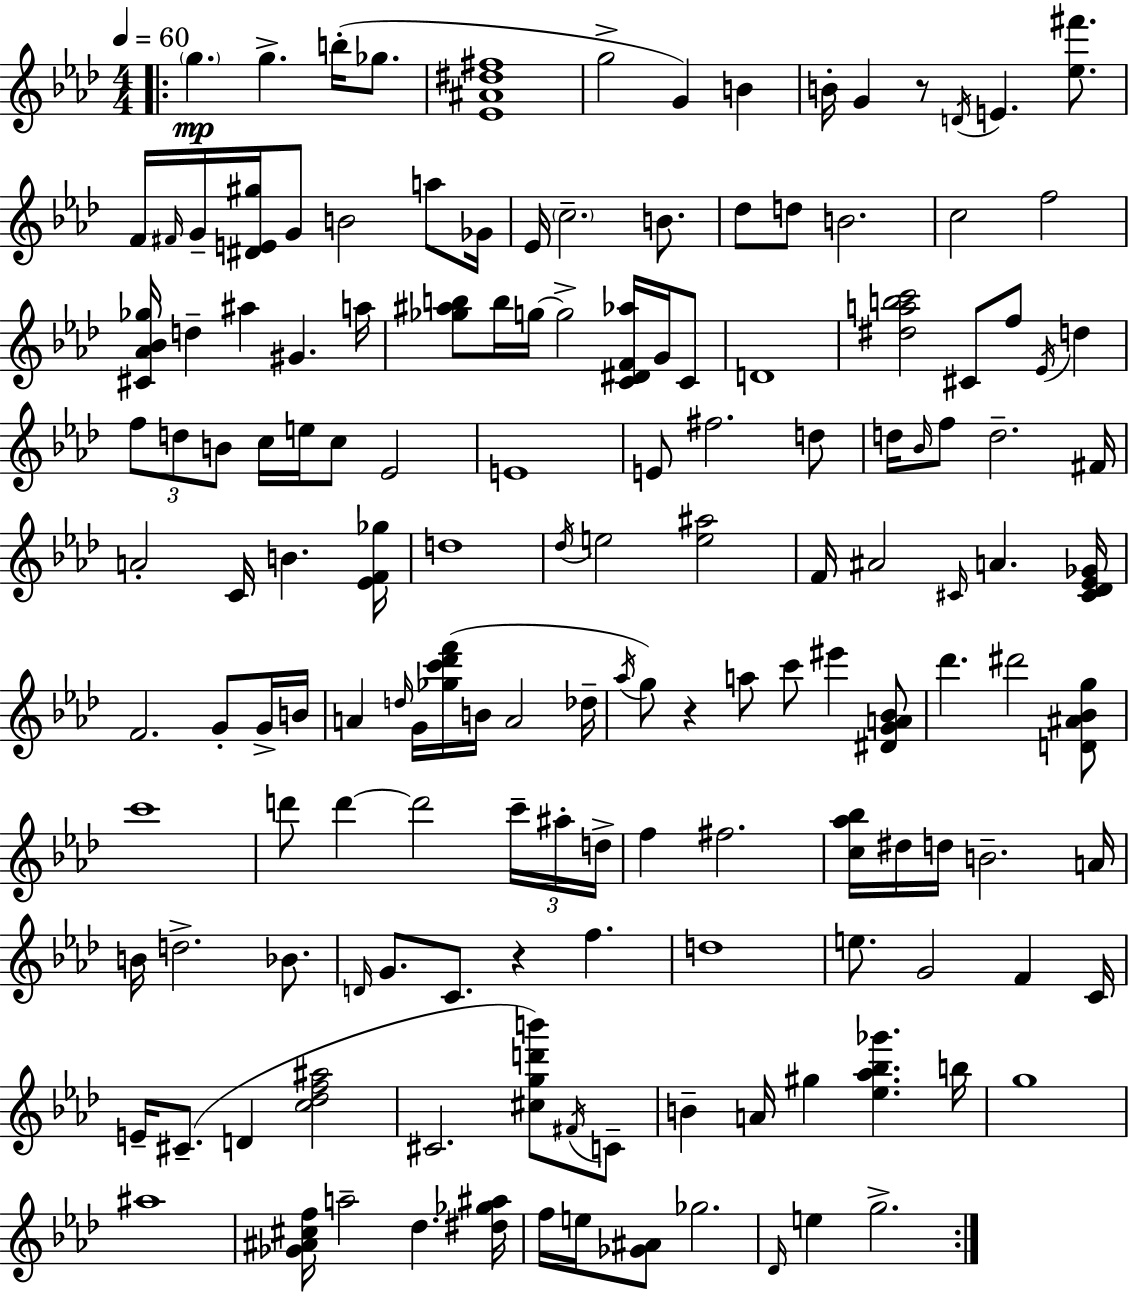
{
  \clef treble
  \numericTimeSignature
  \time 4/4
  \key f \minor
  \tempo 4 = 60
  \repeat volta 2 { \bar ".|:" \parenthesize g''4.\mp g''4.-> b''16-.( ges''8. | <ees' ais' dis'' fis''>1 | g''2-> g'4) b'4 | b'16-. g'4 r8 \acciaccatura { d'16 } e'4. <ees'' fis'''>8. | \break f'16 \grace { fis'16 } g'16-- <dis' e' gis''>16 g'8 b'2 a''8 ges'16 | ees'16 \parenthesize c''2.-- b'8. | des''8 d''8 b'2. | c''2 f''2 | \break <cis' aes' bes' ges''>16 d''4-- ais''4 gis'4. a''16 | <ges'' ais'' b''>8 b''16 g''16~ g''2-> <c' dis' f' aes''>16 g'16 c'8 | d'1 | <dis'' a'' b'' c'''>2 cis'8 f''8 \acciaccatura { ees'16 } d''4 | \break \tuplet 3/2 { f''8 d''8 b'8 } c''16 e''16 c''8 ees'2 | e'1 | e'8 fis''2. d''8 | d''16 \grace { bes'16 } f''8 d''2.-- fis'16 | \break a'2-. c'16 b'4. <ees' f' ges''>16 | d''1 | \acciaccatura { des''16 } e''2 <e'' ais''>2 | f'16 ais'2 \grace { cis'16 } a'4. <cis' des' ees' ges'>16 | \break f'2. g'8-. g'16-> b'16 | a'4 \grace { d''16 } g'16 <ges'' c''' des''' f'''>16( b'16 a'2 des''16-- | \acciaccatura { aes''16 }) g''8 r4 a''8 c'''8 eis'''4 <dis' g' a' bes'>8 | des'''4. dis'''2 <d' ais' bes' g''>8 | \break c'''1 | d'''8 d'''4~ d'''2 \tuplet 3/2 { c'''16-- ais''16-. d''16-> } | f''4 fis''2. | <c'' aes'' bes''>16 dis''16 d''16 b'2.-- a'16 | \break b'16 d''2.-> bes'8. | \grace { d'16 } g'8. c'8. r4 f''4. | d''1 | e''8. g'2 f'4 c'16 | \break e'16-- cis'8.--( d'4 <c'' des'' f'' ais''>2 | cis'2. <cis'' g'' d''' b'''>8) \acciaccatura { fis'16 } c'8-- | b'4-- a'16 gis''4 <ees'' aes'' bes'' ges'''>4. b''16 | g''1 | \break ais''1 | <ges' ais' cis'' f''>16 a''2-- des''4. <dis'' ges'' ais''>16 | f''16 e''16 <ges' ais'>8 ges''2. | \grace { des'16 } e''4 g''2.-> | \break }
}